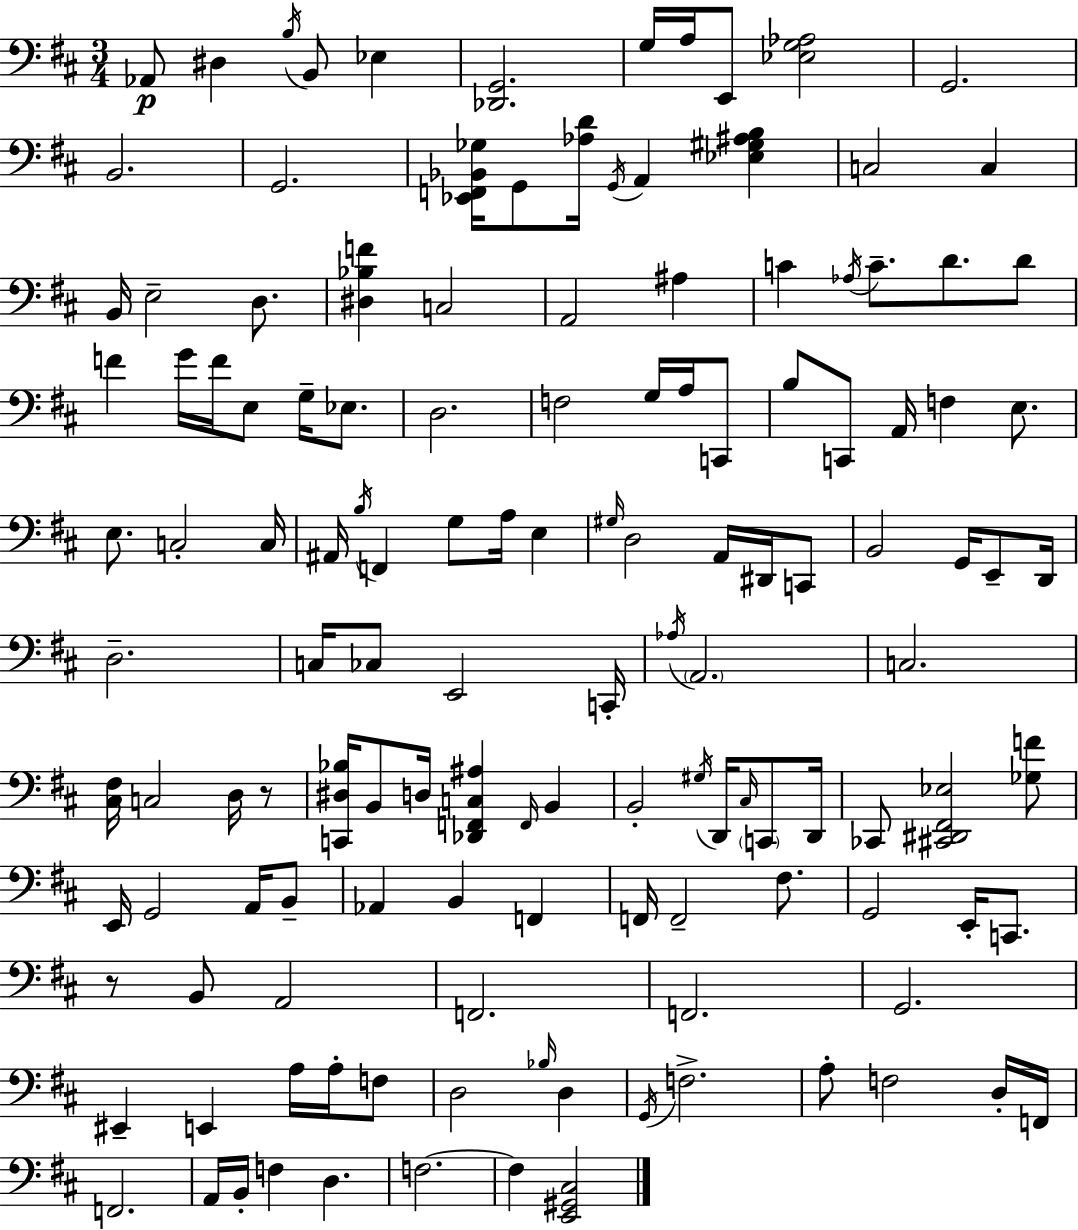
{
  \clef bass
  \numericTimeSignature
  \time 3/4
  \key d \major
  aes,8\p dis4 \acciaccatura { b16 } b,8 ees4 | <des, g,>2. | g16 a16 e,8 <ees g aes>2 | g,2. | \break b,2. | g,2. | <ees, f, bes, ges>16 g,8 <aes d'>16 \acciaccatura { g,16 } a,4 <ees gis ais b>4 | c2 c4 | \break b,16 e2-- d8. | <dis bes f'>4 c2 | a,2 ais4 | c'4 \acciaccatura { aes16 } c'8.-- d'8. d'8 | \break f'4 g'16 f'16 e8 g16-- ees8. | d2. | f2 g16 a16 c,8 | b8 c,8 a,16 f4 e8. | \break e8. c2-. c16 | ais,16 \acciaccatura { b16 } f,4 g8 a16 e4 | \grace { gis16 } d2 a,16 dis,16 c,8 | b,2 g,16 e,8-- d,16 | \break d2.-- | c16 ces8 e,2 c,16-. | \acciaccatura { aes16 } \parenthesize a,2. | c2. | \break <cis fis>16 c2 d16 r8 | <c, dis bes>16 b,8 d16 <des, f, c ais>4 \grace { f,16 } b,4 | b,2-. \acciaccatura { gis16 } d,16 \grace { cis16 } \parenthesize c,8 d,16 | ces,8 <cis, dis, fis, ees>2 <ges f'>8 | \break e,16 g,2 a,16 b,8-- | aes,4 b,4 f,4 | f,16 f,2-- fis8. | g,2 e,16-. c,8. | \break r8 b,8 a,2 | f,2. | f,2. | g,2. | \break eis,4-- e,4 a16 a16-. f8 | d2 \grace { bes16 } d4 | \acciaccatura { g,16 } f2.-> | a8-. f2 d16-. f,16 | \break f,2. | a,16 b,16-. f4 d4. | f2.~ | f4 <e, gis, cis>2 | \break \bar "|."
}